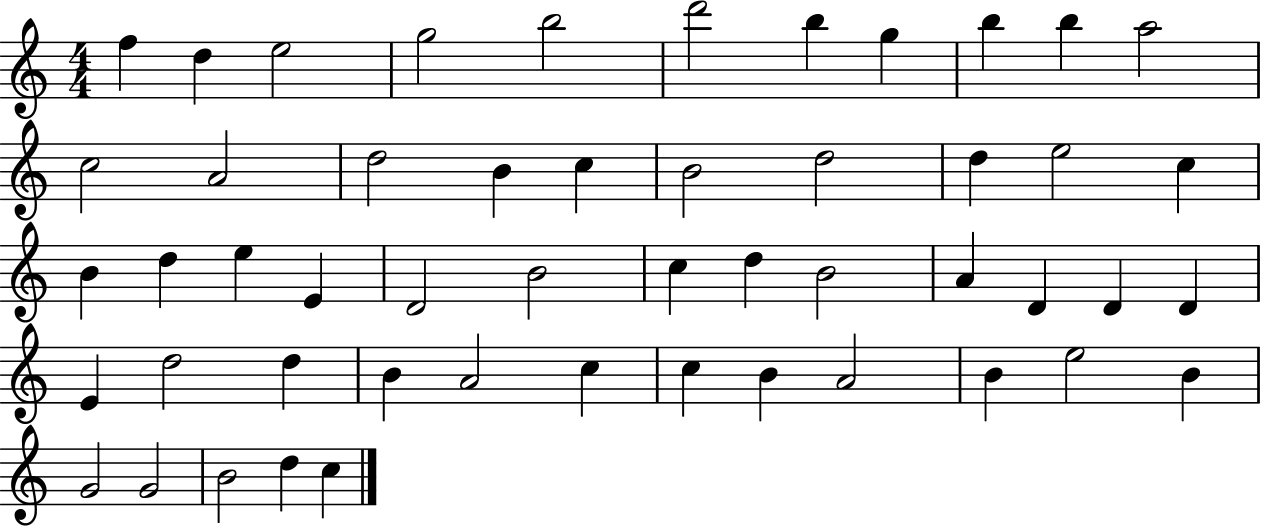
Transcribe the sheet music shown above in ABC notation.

X:1
T:
M:4/4
L:1/8
K:C
f2 d2 e4 | g4 b4 | d'4 b2 g2 | b2 b2 a4 |
c4 A4 | d4 B2 c2 | B4 d4 | d2 e4 c2 |
B2 d2 e2 E2 | D4 B4 | c2 d2 B4 | A2 D2 D2 D2 |
E2 d4 d2 | B2 A4 c2 | c2 B2 A4 | B2 e4 B2 |
G4 G4 | B4 d2 c2 |]